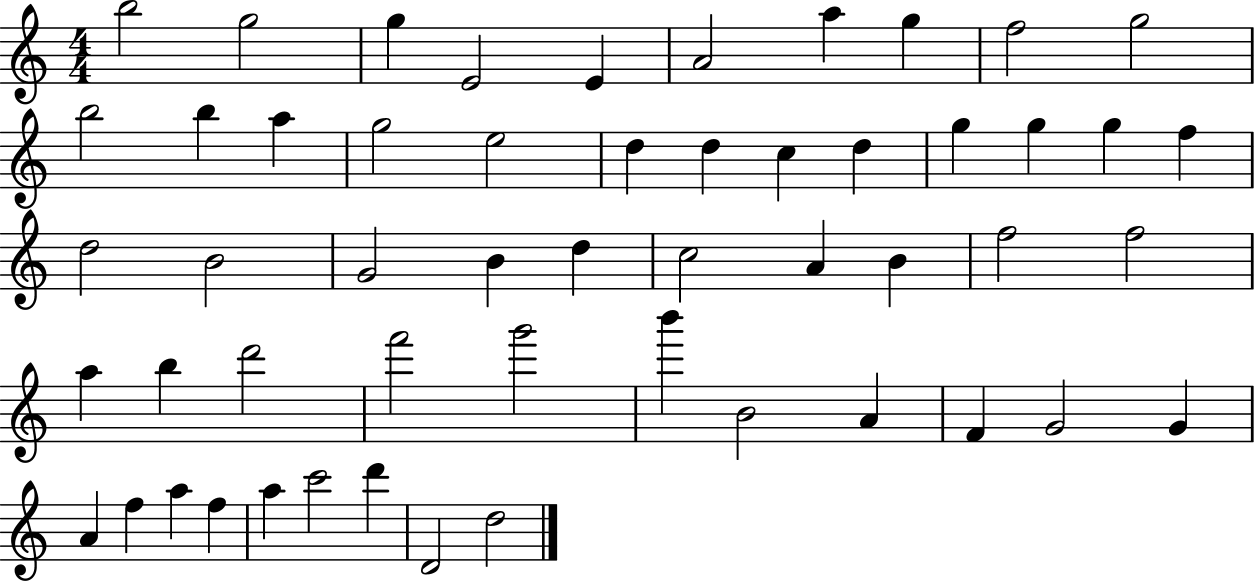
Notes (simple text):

B5/h G5/h G5/q E4/h E4/q A4/h A5/q G5/q F5/h G5/h B5/h B5/q A5/q G5/h E5/h D5/q D5/q C5/q D5/q G5/q G5/q G5/q F5/q D5/h B4/h G4/h B4/q D5/q C5/h A4/q B4/q F5/h F5/h A5/q B5/q D6/h F6/h G6/h B6/q B4/h A4/q F4/q G4/h G4/q A4/q F5/q A5/q F5/q A5/q C6/h D6/q D4/h D5/h